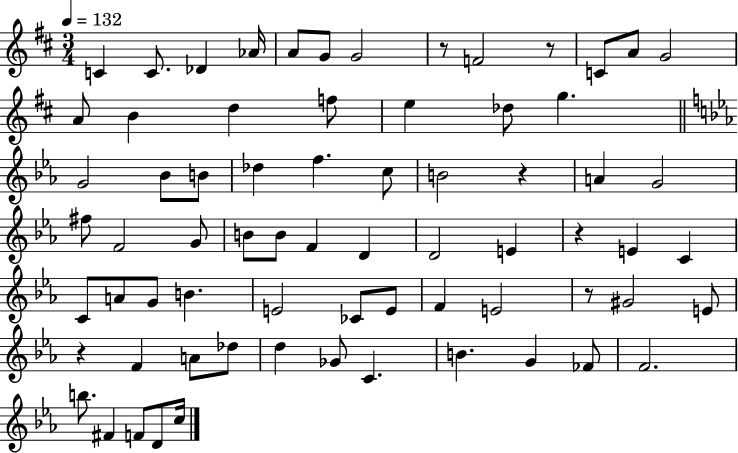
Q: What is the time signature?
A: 3/4